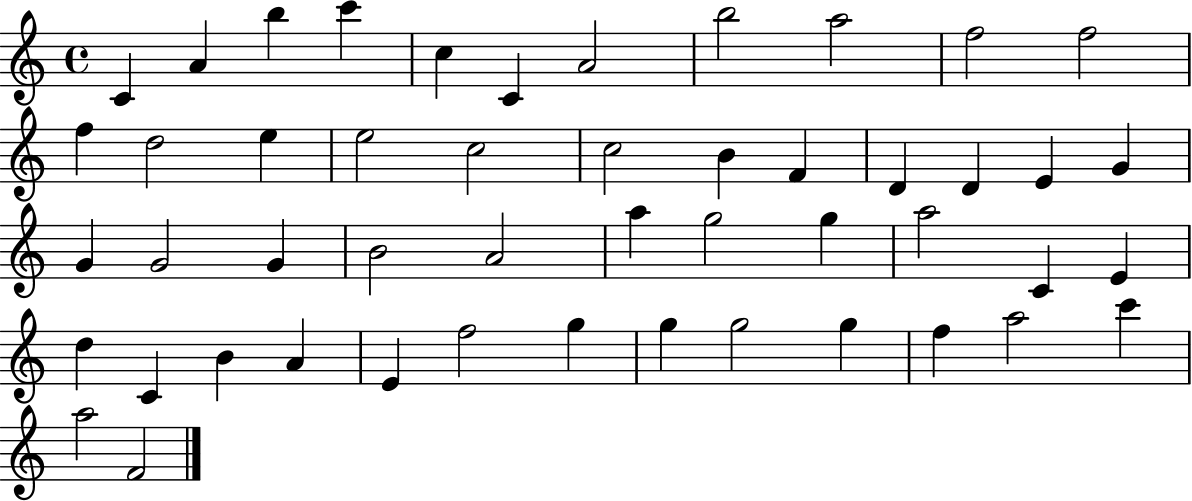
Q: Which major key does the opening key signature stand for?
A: C major